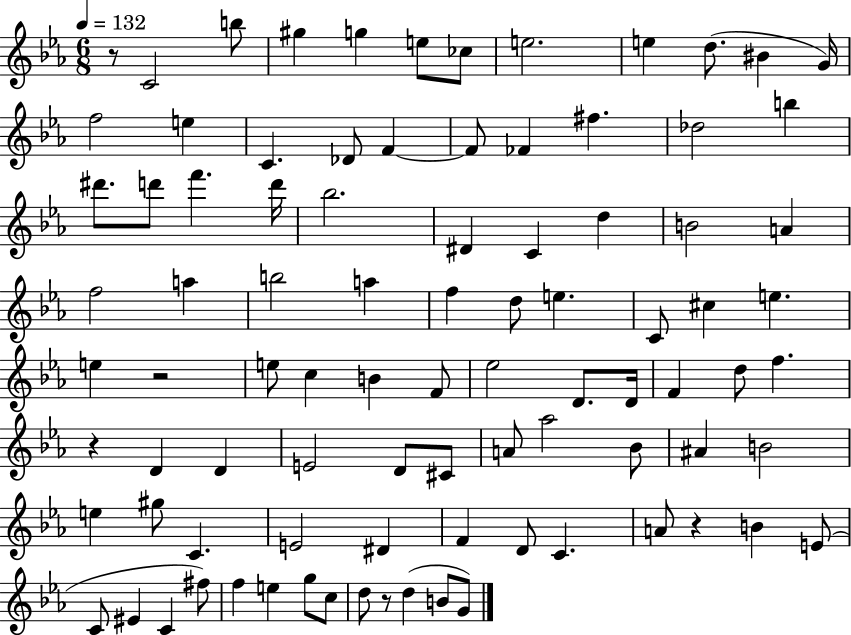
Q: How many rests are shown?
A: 5